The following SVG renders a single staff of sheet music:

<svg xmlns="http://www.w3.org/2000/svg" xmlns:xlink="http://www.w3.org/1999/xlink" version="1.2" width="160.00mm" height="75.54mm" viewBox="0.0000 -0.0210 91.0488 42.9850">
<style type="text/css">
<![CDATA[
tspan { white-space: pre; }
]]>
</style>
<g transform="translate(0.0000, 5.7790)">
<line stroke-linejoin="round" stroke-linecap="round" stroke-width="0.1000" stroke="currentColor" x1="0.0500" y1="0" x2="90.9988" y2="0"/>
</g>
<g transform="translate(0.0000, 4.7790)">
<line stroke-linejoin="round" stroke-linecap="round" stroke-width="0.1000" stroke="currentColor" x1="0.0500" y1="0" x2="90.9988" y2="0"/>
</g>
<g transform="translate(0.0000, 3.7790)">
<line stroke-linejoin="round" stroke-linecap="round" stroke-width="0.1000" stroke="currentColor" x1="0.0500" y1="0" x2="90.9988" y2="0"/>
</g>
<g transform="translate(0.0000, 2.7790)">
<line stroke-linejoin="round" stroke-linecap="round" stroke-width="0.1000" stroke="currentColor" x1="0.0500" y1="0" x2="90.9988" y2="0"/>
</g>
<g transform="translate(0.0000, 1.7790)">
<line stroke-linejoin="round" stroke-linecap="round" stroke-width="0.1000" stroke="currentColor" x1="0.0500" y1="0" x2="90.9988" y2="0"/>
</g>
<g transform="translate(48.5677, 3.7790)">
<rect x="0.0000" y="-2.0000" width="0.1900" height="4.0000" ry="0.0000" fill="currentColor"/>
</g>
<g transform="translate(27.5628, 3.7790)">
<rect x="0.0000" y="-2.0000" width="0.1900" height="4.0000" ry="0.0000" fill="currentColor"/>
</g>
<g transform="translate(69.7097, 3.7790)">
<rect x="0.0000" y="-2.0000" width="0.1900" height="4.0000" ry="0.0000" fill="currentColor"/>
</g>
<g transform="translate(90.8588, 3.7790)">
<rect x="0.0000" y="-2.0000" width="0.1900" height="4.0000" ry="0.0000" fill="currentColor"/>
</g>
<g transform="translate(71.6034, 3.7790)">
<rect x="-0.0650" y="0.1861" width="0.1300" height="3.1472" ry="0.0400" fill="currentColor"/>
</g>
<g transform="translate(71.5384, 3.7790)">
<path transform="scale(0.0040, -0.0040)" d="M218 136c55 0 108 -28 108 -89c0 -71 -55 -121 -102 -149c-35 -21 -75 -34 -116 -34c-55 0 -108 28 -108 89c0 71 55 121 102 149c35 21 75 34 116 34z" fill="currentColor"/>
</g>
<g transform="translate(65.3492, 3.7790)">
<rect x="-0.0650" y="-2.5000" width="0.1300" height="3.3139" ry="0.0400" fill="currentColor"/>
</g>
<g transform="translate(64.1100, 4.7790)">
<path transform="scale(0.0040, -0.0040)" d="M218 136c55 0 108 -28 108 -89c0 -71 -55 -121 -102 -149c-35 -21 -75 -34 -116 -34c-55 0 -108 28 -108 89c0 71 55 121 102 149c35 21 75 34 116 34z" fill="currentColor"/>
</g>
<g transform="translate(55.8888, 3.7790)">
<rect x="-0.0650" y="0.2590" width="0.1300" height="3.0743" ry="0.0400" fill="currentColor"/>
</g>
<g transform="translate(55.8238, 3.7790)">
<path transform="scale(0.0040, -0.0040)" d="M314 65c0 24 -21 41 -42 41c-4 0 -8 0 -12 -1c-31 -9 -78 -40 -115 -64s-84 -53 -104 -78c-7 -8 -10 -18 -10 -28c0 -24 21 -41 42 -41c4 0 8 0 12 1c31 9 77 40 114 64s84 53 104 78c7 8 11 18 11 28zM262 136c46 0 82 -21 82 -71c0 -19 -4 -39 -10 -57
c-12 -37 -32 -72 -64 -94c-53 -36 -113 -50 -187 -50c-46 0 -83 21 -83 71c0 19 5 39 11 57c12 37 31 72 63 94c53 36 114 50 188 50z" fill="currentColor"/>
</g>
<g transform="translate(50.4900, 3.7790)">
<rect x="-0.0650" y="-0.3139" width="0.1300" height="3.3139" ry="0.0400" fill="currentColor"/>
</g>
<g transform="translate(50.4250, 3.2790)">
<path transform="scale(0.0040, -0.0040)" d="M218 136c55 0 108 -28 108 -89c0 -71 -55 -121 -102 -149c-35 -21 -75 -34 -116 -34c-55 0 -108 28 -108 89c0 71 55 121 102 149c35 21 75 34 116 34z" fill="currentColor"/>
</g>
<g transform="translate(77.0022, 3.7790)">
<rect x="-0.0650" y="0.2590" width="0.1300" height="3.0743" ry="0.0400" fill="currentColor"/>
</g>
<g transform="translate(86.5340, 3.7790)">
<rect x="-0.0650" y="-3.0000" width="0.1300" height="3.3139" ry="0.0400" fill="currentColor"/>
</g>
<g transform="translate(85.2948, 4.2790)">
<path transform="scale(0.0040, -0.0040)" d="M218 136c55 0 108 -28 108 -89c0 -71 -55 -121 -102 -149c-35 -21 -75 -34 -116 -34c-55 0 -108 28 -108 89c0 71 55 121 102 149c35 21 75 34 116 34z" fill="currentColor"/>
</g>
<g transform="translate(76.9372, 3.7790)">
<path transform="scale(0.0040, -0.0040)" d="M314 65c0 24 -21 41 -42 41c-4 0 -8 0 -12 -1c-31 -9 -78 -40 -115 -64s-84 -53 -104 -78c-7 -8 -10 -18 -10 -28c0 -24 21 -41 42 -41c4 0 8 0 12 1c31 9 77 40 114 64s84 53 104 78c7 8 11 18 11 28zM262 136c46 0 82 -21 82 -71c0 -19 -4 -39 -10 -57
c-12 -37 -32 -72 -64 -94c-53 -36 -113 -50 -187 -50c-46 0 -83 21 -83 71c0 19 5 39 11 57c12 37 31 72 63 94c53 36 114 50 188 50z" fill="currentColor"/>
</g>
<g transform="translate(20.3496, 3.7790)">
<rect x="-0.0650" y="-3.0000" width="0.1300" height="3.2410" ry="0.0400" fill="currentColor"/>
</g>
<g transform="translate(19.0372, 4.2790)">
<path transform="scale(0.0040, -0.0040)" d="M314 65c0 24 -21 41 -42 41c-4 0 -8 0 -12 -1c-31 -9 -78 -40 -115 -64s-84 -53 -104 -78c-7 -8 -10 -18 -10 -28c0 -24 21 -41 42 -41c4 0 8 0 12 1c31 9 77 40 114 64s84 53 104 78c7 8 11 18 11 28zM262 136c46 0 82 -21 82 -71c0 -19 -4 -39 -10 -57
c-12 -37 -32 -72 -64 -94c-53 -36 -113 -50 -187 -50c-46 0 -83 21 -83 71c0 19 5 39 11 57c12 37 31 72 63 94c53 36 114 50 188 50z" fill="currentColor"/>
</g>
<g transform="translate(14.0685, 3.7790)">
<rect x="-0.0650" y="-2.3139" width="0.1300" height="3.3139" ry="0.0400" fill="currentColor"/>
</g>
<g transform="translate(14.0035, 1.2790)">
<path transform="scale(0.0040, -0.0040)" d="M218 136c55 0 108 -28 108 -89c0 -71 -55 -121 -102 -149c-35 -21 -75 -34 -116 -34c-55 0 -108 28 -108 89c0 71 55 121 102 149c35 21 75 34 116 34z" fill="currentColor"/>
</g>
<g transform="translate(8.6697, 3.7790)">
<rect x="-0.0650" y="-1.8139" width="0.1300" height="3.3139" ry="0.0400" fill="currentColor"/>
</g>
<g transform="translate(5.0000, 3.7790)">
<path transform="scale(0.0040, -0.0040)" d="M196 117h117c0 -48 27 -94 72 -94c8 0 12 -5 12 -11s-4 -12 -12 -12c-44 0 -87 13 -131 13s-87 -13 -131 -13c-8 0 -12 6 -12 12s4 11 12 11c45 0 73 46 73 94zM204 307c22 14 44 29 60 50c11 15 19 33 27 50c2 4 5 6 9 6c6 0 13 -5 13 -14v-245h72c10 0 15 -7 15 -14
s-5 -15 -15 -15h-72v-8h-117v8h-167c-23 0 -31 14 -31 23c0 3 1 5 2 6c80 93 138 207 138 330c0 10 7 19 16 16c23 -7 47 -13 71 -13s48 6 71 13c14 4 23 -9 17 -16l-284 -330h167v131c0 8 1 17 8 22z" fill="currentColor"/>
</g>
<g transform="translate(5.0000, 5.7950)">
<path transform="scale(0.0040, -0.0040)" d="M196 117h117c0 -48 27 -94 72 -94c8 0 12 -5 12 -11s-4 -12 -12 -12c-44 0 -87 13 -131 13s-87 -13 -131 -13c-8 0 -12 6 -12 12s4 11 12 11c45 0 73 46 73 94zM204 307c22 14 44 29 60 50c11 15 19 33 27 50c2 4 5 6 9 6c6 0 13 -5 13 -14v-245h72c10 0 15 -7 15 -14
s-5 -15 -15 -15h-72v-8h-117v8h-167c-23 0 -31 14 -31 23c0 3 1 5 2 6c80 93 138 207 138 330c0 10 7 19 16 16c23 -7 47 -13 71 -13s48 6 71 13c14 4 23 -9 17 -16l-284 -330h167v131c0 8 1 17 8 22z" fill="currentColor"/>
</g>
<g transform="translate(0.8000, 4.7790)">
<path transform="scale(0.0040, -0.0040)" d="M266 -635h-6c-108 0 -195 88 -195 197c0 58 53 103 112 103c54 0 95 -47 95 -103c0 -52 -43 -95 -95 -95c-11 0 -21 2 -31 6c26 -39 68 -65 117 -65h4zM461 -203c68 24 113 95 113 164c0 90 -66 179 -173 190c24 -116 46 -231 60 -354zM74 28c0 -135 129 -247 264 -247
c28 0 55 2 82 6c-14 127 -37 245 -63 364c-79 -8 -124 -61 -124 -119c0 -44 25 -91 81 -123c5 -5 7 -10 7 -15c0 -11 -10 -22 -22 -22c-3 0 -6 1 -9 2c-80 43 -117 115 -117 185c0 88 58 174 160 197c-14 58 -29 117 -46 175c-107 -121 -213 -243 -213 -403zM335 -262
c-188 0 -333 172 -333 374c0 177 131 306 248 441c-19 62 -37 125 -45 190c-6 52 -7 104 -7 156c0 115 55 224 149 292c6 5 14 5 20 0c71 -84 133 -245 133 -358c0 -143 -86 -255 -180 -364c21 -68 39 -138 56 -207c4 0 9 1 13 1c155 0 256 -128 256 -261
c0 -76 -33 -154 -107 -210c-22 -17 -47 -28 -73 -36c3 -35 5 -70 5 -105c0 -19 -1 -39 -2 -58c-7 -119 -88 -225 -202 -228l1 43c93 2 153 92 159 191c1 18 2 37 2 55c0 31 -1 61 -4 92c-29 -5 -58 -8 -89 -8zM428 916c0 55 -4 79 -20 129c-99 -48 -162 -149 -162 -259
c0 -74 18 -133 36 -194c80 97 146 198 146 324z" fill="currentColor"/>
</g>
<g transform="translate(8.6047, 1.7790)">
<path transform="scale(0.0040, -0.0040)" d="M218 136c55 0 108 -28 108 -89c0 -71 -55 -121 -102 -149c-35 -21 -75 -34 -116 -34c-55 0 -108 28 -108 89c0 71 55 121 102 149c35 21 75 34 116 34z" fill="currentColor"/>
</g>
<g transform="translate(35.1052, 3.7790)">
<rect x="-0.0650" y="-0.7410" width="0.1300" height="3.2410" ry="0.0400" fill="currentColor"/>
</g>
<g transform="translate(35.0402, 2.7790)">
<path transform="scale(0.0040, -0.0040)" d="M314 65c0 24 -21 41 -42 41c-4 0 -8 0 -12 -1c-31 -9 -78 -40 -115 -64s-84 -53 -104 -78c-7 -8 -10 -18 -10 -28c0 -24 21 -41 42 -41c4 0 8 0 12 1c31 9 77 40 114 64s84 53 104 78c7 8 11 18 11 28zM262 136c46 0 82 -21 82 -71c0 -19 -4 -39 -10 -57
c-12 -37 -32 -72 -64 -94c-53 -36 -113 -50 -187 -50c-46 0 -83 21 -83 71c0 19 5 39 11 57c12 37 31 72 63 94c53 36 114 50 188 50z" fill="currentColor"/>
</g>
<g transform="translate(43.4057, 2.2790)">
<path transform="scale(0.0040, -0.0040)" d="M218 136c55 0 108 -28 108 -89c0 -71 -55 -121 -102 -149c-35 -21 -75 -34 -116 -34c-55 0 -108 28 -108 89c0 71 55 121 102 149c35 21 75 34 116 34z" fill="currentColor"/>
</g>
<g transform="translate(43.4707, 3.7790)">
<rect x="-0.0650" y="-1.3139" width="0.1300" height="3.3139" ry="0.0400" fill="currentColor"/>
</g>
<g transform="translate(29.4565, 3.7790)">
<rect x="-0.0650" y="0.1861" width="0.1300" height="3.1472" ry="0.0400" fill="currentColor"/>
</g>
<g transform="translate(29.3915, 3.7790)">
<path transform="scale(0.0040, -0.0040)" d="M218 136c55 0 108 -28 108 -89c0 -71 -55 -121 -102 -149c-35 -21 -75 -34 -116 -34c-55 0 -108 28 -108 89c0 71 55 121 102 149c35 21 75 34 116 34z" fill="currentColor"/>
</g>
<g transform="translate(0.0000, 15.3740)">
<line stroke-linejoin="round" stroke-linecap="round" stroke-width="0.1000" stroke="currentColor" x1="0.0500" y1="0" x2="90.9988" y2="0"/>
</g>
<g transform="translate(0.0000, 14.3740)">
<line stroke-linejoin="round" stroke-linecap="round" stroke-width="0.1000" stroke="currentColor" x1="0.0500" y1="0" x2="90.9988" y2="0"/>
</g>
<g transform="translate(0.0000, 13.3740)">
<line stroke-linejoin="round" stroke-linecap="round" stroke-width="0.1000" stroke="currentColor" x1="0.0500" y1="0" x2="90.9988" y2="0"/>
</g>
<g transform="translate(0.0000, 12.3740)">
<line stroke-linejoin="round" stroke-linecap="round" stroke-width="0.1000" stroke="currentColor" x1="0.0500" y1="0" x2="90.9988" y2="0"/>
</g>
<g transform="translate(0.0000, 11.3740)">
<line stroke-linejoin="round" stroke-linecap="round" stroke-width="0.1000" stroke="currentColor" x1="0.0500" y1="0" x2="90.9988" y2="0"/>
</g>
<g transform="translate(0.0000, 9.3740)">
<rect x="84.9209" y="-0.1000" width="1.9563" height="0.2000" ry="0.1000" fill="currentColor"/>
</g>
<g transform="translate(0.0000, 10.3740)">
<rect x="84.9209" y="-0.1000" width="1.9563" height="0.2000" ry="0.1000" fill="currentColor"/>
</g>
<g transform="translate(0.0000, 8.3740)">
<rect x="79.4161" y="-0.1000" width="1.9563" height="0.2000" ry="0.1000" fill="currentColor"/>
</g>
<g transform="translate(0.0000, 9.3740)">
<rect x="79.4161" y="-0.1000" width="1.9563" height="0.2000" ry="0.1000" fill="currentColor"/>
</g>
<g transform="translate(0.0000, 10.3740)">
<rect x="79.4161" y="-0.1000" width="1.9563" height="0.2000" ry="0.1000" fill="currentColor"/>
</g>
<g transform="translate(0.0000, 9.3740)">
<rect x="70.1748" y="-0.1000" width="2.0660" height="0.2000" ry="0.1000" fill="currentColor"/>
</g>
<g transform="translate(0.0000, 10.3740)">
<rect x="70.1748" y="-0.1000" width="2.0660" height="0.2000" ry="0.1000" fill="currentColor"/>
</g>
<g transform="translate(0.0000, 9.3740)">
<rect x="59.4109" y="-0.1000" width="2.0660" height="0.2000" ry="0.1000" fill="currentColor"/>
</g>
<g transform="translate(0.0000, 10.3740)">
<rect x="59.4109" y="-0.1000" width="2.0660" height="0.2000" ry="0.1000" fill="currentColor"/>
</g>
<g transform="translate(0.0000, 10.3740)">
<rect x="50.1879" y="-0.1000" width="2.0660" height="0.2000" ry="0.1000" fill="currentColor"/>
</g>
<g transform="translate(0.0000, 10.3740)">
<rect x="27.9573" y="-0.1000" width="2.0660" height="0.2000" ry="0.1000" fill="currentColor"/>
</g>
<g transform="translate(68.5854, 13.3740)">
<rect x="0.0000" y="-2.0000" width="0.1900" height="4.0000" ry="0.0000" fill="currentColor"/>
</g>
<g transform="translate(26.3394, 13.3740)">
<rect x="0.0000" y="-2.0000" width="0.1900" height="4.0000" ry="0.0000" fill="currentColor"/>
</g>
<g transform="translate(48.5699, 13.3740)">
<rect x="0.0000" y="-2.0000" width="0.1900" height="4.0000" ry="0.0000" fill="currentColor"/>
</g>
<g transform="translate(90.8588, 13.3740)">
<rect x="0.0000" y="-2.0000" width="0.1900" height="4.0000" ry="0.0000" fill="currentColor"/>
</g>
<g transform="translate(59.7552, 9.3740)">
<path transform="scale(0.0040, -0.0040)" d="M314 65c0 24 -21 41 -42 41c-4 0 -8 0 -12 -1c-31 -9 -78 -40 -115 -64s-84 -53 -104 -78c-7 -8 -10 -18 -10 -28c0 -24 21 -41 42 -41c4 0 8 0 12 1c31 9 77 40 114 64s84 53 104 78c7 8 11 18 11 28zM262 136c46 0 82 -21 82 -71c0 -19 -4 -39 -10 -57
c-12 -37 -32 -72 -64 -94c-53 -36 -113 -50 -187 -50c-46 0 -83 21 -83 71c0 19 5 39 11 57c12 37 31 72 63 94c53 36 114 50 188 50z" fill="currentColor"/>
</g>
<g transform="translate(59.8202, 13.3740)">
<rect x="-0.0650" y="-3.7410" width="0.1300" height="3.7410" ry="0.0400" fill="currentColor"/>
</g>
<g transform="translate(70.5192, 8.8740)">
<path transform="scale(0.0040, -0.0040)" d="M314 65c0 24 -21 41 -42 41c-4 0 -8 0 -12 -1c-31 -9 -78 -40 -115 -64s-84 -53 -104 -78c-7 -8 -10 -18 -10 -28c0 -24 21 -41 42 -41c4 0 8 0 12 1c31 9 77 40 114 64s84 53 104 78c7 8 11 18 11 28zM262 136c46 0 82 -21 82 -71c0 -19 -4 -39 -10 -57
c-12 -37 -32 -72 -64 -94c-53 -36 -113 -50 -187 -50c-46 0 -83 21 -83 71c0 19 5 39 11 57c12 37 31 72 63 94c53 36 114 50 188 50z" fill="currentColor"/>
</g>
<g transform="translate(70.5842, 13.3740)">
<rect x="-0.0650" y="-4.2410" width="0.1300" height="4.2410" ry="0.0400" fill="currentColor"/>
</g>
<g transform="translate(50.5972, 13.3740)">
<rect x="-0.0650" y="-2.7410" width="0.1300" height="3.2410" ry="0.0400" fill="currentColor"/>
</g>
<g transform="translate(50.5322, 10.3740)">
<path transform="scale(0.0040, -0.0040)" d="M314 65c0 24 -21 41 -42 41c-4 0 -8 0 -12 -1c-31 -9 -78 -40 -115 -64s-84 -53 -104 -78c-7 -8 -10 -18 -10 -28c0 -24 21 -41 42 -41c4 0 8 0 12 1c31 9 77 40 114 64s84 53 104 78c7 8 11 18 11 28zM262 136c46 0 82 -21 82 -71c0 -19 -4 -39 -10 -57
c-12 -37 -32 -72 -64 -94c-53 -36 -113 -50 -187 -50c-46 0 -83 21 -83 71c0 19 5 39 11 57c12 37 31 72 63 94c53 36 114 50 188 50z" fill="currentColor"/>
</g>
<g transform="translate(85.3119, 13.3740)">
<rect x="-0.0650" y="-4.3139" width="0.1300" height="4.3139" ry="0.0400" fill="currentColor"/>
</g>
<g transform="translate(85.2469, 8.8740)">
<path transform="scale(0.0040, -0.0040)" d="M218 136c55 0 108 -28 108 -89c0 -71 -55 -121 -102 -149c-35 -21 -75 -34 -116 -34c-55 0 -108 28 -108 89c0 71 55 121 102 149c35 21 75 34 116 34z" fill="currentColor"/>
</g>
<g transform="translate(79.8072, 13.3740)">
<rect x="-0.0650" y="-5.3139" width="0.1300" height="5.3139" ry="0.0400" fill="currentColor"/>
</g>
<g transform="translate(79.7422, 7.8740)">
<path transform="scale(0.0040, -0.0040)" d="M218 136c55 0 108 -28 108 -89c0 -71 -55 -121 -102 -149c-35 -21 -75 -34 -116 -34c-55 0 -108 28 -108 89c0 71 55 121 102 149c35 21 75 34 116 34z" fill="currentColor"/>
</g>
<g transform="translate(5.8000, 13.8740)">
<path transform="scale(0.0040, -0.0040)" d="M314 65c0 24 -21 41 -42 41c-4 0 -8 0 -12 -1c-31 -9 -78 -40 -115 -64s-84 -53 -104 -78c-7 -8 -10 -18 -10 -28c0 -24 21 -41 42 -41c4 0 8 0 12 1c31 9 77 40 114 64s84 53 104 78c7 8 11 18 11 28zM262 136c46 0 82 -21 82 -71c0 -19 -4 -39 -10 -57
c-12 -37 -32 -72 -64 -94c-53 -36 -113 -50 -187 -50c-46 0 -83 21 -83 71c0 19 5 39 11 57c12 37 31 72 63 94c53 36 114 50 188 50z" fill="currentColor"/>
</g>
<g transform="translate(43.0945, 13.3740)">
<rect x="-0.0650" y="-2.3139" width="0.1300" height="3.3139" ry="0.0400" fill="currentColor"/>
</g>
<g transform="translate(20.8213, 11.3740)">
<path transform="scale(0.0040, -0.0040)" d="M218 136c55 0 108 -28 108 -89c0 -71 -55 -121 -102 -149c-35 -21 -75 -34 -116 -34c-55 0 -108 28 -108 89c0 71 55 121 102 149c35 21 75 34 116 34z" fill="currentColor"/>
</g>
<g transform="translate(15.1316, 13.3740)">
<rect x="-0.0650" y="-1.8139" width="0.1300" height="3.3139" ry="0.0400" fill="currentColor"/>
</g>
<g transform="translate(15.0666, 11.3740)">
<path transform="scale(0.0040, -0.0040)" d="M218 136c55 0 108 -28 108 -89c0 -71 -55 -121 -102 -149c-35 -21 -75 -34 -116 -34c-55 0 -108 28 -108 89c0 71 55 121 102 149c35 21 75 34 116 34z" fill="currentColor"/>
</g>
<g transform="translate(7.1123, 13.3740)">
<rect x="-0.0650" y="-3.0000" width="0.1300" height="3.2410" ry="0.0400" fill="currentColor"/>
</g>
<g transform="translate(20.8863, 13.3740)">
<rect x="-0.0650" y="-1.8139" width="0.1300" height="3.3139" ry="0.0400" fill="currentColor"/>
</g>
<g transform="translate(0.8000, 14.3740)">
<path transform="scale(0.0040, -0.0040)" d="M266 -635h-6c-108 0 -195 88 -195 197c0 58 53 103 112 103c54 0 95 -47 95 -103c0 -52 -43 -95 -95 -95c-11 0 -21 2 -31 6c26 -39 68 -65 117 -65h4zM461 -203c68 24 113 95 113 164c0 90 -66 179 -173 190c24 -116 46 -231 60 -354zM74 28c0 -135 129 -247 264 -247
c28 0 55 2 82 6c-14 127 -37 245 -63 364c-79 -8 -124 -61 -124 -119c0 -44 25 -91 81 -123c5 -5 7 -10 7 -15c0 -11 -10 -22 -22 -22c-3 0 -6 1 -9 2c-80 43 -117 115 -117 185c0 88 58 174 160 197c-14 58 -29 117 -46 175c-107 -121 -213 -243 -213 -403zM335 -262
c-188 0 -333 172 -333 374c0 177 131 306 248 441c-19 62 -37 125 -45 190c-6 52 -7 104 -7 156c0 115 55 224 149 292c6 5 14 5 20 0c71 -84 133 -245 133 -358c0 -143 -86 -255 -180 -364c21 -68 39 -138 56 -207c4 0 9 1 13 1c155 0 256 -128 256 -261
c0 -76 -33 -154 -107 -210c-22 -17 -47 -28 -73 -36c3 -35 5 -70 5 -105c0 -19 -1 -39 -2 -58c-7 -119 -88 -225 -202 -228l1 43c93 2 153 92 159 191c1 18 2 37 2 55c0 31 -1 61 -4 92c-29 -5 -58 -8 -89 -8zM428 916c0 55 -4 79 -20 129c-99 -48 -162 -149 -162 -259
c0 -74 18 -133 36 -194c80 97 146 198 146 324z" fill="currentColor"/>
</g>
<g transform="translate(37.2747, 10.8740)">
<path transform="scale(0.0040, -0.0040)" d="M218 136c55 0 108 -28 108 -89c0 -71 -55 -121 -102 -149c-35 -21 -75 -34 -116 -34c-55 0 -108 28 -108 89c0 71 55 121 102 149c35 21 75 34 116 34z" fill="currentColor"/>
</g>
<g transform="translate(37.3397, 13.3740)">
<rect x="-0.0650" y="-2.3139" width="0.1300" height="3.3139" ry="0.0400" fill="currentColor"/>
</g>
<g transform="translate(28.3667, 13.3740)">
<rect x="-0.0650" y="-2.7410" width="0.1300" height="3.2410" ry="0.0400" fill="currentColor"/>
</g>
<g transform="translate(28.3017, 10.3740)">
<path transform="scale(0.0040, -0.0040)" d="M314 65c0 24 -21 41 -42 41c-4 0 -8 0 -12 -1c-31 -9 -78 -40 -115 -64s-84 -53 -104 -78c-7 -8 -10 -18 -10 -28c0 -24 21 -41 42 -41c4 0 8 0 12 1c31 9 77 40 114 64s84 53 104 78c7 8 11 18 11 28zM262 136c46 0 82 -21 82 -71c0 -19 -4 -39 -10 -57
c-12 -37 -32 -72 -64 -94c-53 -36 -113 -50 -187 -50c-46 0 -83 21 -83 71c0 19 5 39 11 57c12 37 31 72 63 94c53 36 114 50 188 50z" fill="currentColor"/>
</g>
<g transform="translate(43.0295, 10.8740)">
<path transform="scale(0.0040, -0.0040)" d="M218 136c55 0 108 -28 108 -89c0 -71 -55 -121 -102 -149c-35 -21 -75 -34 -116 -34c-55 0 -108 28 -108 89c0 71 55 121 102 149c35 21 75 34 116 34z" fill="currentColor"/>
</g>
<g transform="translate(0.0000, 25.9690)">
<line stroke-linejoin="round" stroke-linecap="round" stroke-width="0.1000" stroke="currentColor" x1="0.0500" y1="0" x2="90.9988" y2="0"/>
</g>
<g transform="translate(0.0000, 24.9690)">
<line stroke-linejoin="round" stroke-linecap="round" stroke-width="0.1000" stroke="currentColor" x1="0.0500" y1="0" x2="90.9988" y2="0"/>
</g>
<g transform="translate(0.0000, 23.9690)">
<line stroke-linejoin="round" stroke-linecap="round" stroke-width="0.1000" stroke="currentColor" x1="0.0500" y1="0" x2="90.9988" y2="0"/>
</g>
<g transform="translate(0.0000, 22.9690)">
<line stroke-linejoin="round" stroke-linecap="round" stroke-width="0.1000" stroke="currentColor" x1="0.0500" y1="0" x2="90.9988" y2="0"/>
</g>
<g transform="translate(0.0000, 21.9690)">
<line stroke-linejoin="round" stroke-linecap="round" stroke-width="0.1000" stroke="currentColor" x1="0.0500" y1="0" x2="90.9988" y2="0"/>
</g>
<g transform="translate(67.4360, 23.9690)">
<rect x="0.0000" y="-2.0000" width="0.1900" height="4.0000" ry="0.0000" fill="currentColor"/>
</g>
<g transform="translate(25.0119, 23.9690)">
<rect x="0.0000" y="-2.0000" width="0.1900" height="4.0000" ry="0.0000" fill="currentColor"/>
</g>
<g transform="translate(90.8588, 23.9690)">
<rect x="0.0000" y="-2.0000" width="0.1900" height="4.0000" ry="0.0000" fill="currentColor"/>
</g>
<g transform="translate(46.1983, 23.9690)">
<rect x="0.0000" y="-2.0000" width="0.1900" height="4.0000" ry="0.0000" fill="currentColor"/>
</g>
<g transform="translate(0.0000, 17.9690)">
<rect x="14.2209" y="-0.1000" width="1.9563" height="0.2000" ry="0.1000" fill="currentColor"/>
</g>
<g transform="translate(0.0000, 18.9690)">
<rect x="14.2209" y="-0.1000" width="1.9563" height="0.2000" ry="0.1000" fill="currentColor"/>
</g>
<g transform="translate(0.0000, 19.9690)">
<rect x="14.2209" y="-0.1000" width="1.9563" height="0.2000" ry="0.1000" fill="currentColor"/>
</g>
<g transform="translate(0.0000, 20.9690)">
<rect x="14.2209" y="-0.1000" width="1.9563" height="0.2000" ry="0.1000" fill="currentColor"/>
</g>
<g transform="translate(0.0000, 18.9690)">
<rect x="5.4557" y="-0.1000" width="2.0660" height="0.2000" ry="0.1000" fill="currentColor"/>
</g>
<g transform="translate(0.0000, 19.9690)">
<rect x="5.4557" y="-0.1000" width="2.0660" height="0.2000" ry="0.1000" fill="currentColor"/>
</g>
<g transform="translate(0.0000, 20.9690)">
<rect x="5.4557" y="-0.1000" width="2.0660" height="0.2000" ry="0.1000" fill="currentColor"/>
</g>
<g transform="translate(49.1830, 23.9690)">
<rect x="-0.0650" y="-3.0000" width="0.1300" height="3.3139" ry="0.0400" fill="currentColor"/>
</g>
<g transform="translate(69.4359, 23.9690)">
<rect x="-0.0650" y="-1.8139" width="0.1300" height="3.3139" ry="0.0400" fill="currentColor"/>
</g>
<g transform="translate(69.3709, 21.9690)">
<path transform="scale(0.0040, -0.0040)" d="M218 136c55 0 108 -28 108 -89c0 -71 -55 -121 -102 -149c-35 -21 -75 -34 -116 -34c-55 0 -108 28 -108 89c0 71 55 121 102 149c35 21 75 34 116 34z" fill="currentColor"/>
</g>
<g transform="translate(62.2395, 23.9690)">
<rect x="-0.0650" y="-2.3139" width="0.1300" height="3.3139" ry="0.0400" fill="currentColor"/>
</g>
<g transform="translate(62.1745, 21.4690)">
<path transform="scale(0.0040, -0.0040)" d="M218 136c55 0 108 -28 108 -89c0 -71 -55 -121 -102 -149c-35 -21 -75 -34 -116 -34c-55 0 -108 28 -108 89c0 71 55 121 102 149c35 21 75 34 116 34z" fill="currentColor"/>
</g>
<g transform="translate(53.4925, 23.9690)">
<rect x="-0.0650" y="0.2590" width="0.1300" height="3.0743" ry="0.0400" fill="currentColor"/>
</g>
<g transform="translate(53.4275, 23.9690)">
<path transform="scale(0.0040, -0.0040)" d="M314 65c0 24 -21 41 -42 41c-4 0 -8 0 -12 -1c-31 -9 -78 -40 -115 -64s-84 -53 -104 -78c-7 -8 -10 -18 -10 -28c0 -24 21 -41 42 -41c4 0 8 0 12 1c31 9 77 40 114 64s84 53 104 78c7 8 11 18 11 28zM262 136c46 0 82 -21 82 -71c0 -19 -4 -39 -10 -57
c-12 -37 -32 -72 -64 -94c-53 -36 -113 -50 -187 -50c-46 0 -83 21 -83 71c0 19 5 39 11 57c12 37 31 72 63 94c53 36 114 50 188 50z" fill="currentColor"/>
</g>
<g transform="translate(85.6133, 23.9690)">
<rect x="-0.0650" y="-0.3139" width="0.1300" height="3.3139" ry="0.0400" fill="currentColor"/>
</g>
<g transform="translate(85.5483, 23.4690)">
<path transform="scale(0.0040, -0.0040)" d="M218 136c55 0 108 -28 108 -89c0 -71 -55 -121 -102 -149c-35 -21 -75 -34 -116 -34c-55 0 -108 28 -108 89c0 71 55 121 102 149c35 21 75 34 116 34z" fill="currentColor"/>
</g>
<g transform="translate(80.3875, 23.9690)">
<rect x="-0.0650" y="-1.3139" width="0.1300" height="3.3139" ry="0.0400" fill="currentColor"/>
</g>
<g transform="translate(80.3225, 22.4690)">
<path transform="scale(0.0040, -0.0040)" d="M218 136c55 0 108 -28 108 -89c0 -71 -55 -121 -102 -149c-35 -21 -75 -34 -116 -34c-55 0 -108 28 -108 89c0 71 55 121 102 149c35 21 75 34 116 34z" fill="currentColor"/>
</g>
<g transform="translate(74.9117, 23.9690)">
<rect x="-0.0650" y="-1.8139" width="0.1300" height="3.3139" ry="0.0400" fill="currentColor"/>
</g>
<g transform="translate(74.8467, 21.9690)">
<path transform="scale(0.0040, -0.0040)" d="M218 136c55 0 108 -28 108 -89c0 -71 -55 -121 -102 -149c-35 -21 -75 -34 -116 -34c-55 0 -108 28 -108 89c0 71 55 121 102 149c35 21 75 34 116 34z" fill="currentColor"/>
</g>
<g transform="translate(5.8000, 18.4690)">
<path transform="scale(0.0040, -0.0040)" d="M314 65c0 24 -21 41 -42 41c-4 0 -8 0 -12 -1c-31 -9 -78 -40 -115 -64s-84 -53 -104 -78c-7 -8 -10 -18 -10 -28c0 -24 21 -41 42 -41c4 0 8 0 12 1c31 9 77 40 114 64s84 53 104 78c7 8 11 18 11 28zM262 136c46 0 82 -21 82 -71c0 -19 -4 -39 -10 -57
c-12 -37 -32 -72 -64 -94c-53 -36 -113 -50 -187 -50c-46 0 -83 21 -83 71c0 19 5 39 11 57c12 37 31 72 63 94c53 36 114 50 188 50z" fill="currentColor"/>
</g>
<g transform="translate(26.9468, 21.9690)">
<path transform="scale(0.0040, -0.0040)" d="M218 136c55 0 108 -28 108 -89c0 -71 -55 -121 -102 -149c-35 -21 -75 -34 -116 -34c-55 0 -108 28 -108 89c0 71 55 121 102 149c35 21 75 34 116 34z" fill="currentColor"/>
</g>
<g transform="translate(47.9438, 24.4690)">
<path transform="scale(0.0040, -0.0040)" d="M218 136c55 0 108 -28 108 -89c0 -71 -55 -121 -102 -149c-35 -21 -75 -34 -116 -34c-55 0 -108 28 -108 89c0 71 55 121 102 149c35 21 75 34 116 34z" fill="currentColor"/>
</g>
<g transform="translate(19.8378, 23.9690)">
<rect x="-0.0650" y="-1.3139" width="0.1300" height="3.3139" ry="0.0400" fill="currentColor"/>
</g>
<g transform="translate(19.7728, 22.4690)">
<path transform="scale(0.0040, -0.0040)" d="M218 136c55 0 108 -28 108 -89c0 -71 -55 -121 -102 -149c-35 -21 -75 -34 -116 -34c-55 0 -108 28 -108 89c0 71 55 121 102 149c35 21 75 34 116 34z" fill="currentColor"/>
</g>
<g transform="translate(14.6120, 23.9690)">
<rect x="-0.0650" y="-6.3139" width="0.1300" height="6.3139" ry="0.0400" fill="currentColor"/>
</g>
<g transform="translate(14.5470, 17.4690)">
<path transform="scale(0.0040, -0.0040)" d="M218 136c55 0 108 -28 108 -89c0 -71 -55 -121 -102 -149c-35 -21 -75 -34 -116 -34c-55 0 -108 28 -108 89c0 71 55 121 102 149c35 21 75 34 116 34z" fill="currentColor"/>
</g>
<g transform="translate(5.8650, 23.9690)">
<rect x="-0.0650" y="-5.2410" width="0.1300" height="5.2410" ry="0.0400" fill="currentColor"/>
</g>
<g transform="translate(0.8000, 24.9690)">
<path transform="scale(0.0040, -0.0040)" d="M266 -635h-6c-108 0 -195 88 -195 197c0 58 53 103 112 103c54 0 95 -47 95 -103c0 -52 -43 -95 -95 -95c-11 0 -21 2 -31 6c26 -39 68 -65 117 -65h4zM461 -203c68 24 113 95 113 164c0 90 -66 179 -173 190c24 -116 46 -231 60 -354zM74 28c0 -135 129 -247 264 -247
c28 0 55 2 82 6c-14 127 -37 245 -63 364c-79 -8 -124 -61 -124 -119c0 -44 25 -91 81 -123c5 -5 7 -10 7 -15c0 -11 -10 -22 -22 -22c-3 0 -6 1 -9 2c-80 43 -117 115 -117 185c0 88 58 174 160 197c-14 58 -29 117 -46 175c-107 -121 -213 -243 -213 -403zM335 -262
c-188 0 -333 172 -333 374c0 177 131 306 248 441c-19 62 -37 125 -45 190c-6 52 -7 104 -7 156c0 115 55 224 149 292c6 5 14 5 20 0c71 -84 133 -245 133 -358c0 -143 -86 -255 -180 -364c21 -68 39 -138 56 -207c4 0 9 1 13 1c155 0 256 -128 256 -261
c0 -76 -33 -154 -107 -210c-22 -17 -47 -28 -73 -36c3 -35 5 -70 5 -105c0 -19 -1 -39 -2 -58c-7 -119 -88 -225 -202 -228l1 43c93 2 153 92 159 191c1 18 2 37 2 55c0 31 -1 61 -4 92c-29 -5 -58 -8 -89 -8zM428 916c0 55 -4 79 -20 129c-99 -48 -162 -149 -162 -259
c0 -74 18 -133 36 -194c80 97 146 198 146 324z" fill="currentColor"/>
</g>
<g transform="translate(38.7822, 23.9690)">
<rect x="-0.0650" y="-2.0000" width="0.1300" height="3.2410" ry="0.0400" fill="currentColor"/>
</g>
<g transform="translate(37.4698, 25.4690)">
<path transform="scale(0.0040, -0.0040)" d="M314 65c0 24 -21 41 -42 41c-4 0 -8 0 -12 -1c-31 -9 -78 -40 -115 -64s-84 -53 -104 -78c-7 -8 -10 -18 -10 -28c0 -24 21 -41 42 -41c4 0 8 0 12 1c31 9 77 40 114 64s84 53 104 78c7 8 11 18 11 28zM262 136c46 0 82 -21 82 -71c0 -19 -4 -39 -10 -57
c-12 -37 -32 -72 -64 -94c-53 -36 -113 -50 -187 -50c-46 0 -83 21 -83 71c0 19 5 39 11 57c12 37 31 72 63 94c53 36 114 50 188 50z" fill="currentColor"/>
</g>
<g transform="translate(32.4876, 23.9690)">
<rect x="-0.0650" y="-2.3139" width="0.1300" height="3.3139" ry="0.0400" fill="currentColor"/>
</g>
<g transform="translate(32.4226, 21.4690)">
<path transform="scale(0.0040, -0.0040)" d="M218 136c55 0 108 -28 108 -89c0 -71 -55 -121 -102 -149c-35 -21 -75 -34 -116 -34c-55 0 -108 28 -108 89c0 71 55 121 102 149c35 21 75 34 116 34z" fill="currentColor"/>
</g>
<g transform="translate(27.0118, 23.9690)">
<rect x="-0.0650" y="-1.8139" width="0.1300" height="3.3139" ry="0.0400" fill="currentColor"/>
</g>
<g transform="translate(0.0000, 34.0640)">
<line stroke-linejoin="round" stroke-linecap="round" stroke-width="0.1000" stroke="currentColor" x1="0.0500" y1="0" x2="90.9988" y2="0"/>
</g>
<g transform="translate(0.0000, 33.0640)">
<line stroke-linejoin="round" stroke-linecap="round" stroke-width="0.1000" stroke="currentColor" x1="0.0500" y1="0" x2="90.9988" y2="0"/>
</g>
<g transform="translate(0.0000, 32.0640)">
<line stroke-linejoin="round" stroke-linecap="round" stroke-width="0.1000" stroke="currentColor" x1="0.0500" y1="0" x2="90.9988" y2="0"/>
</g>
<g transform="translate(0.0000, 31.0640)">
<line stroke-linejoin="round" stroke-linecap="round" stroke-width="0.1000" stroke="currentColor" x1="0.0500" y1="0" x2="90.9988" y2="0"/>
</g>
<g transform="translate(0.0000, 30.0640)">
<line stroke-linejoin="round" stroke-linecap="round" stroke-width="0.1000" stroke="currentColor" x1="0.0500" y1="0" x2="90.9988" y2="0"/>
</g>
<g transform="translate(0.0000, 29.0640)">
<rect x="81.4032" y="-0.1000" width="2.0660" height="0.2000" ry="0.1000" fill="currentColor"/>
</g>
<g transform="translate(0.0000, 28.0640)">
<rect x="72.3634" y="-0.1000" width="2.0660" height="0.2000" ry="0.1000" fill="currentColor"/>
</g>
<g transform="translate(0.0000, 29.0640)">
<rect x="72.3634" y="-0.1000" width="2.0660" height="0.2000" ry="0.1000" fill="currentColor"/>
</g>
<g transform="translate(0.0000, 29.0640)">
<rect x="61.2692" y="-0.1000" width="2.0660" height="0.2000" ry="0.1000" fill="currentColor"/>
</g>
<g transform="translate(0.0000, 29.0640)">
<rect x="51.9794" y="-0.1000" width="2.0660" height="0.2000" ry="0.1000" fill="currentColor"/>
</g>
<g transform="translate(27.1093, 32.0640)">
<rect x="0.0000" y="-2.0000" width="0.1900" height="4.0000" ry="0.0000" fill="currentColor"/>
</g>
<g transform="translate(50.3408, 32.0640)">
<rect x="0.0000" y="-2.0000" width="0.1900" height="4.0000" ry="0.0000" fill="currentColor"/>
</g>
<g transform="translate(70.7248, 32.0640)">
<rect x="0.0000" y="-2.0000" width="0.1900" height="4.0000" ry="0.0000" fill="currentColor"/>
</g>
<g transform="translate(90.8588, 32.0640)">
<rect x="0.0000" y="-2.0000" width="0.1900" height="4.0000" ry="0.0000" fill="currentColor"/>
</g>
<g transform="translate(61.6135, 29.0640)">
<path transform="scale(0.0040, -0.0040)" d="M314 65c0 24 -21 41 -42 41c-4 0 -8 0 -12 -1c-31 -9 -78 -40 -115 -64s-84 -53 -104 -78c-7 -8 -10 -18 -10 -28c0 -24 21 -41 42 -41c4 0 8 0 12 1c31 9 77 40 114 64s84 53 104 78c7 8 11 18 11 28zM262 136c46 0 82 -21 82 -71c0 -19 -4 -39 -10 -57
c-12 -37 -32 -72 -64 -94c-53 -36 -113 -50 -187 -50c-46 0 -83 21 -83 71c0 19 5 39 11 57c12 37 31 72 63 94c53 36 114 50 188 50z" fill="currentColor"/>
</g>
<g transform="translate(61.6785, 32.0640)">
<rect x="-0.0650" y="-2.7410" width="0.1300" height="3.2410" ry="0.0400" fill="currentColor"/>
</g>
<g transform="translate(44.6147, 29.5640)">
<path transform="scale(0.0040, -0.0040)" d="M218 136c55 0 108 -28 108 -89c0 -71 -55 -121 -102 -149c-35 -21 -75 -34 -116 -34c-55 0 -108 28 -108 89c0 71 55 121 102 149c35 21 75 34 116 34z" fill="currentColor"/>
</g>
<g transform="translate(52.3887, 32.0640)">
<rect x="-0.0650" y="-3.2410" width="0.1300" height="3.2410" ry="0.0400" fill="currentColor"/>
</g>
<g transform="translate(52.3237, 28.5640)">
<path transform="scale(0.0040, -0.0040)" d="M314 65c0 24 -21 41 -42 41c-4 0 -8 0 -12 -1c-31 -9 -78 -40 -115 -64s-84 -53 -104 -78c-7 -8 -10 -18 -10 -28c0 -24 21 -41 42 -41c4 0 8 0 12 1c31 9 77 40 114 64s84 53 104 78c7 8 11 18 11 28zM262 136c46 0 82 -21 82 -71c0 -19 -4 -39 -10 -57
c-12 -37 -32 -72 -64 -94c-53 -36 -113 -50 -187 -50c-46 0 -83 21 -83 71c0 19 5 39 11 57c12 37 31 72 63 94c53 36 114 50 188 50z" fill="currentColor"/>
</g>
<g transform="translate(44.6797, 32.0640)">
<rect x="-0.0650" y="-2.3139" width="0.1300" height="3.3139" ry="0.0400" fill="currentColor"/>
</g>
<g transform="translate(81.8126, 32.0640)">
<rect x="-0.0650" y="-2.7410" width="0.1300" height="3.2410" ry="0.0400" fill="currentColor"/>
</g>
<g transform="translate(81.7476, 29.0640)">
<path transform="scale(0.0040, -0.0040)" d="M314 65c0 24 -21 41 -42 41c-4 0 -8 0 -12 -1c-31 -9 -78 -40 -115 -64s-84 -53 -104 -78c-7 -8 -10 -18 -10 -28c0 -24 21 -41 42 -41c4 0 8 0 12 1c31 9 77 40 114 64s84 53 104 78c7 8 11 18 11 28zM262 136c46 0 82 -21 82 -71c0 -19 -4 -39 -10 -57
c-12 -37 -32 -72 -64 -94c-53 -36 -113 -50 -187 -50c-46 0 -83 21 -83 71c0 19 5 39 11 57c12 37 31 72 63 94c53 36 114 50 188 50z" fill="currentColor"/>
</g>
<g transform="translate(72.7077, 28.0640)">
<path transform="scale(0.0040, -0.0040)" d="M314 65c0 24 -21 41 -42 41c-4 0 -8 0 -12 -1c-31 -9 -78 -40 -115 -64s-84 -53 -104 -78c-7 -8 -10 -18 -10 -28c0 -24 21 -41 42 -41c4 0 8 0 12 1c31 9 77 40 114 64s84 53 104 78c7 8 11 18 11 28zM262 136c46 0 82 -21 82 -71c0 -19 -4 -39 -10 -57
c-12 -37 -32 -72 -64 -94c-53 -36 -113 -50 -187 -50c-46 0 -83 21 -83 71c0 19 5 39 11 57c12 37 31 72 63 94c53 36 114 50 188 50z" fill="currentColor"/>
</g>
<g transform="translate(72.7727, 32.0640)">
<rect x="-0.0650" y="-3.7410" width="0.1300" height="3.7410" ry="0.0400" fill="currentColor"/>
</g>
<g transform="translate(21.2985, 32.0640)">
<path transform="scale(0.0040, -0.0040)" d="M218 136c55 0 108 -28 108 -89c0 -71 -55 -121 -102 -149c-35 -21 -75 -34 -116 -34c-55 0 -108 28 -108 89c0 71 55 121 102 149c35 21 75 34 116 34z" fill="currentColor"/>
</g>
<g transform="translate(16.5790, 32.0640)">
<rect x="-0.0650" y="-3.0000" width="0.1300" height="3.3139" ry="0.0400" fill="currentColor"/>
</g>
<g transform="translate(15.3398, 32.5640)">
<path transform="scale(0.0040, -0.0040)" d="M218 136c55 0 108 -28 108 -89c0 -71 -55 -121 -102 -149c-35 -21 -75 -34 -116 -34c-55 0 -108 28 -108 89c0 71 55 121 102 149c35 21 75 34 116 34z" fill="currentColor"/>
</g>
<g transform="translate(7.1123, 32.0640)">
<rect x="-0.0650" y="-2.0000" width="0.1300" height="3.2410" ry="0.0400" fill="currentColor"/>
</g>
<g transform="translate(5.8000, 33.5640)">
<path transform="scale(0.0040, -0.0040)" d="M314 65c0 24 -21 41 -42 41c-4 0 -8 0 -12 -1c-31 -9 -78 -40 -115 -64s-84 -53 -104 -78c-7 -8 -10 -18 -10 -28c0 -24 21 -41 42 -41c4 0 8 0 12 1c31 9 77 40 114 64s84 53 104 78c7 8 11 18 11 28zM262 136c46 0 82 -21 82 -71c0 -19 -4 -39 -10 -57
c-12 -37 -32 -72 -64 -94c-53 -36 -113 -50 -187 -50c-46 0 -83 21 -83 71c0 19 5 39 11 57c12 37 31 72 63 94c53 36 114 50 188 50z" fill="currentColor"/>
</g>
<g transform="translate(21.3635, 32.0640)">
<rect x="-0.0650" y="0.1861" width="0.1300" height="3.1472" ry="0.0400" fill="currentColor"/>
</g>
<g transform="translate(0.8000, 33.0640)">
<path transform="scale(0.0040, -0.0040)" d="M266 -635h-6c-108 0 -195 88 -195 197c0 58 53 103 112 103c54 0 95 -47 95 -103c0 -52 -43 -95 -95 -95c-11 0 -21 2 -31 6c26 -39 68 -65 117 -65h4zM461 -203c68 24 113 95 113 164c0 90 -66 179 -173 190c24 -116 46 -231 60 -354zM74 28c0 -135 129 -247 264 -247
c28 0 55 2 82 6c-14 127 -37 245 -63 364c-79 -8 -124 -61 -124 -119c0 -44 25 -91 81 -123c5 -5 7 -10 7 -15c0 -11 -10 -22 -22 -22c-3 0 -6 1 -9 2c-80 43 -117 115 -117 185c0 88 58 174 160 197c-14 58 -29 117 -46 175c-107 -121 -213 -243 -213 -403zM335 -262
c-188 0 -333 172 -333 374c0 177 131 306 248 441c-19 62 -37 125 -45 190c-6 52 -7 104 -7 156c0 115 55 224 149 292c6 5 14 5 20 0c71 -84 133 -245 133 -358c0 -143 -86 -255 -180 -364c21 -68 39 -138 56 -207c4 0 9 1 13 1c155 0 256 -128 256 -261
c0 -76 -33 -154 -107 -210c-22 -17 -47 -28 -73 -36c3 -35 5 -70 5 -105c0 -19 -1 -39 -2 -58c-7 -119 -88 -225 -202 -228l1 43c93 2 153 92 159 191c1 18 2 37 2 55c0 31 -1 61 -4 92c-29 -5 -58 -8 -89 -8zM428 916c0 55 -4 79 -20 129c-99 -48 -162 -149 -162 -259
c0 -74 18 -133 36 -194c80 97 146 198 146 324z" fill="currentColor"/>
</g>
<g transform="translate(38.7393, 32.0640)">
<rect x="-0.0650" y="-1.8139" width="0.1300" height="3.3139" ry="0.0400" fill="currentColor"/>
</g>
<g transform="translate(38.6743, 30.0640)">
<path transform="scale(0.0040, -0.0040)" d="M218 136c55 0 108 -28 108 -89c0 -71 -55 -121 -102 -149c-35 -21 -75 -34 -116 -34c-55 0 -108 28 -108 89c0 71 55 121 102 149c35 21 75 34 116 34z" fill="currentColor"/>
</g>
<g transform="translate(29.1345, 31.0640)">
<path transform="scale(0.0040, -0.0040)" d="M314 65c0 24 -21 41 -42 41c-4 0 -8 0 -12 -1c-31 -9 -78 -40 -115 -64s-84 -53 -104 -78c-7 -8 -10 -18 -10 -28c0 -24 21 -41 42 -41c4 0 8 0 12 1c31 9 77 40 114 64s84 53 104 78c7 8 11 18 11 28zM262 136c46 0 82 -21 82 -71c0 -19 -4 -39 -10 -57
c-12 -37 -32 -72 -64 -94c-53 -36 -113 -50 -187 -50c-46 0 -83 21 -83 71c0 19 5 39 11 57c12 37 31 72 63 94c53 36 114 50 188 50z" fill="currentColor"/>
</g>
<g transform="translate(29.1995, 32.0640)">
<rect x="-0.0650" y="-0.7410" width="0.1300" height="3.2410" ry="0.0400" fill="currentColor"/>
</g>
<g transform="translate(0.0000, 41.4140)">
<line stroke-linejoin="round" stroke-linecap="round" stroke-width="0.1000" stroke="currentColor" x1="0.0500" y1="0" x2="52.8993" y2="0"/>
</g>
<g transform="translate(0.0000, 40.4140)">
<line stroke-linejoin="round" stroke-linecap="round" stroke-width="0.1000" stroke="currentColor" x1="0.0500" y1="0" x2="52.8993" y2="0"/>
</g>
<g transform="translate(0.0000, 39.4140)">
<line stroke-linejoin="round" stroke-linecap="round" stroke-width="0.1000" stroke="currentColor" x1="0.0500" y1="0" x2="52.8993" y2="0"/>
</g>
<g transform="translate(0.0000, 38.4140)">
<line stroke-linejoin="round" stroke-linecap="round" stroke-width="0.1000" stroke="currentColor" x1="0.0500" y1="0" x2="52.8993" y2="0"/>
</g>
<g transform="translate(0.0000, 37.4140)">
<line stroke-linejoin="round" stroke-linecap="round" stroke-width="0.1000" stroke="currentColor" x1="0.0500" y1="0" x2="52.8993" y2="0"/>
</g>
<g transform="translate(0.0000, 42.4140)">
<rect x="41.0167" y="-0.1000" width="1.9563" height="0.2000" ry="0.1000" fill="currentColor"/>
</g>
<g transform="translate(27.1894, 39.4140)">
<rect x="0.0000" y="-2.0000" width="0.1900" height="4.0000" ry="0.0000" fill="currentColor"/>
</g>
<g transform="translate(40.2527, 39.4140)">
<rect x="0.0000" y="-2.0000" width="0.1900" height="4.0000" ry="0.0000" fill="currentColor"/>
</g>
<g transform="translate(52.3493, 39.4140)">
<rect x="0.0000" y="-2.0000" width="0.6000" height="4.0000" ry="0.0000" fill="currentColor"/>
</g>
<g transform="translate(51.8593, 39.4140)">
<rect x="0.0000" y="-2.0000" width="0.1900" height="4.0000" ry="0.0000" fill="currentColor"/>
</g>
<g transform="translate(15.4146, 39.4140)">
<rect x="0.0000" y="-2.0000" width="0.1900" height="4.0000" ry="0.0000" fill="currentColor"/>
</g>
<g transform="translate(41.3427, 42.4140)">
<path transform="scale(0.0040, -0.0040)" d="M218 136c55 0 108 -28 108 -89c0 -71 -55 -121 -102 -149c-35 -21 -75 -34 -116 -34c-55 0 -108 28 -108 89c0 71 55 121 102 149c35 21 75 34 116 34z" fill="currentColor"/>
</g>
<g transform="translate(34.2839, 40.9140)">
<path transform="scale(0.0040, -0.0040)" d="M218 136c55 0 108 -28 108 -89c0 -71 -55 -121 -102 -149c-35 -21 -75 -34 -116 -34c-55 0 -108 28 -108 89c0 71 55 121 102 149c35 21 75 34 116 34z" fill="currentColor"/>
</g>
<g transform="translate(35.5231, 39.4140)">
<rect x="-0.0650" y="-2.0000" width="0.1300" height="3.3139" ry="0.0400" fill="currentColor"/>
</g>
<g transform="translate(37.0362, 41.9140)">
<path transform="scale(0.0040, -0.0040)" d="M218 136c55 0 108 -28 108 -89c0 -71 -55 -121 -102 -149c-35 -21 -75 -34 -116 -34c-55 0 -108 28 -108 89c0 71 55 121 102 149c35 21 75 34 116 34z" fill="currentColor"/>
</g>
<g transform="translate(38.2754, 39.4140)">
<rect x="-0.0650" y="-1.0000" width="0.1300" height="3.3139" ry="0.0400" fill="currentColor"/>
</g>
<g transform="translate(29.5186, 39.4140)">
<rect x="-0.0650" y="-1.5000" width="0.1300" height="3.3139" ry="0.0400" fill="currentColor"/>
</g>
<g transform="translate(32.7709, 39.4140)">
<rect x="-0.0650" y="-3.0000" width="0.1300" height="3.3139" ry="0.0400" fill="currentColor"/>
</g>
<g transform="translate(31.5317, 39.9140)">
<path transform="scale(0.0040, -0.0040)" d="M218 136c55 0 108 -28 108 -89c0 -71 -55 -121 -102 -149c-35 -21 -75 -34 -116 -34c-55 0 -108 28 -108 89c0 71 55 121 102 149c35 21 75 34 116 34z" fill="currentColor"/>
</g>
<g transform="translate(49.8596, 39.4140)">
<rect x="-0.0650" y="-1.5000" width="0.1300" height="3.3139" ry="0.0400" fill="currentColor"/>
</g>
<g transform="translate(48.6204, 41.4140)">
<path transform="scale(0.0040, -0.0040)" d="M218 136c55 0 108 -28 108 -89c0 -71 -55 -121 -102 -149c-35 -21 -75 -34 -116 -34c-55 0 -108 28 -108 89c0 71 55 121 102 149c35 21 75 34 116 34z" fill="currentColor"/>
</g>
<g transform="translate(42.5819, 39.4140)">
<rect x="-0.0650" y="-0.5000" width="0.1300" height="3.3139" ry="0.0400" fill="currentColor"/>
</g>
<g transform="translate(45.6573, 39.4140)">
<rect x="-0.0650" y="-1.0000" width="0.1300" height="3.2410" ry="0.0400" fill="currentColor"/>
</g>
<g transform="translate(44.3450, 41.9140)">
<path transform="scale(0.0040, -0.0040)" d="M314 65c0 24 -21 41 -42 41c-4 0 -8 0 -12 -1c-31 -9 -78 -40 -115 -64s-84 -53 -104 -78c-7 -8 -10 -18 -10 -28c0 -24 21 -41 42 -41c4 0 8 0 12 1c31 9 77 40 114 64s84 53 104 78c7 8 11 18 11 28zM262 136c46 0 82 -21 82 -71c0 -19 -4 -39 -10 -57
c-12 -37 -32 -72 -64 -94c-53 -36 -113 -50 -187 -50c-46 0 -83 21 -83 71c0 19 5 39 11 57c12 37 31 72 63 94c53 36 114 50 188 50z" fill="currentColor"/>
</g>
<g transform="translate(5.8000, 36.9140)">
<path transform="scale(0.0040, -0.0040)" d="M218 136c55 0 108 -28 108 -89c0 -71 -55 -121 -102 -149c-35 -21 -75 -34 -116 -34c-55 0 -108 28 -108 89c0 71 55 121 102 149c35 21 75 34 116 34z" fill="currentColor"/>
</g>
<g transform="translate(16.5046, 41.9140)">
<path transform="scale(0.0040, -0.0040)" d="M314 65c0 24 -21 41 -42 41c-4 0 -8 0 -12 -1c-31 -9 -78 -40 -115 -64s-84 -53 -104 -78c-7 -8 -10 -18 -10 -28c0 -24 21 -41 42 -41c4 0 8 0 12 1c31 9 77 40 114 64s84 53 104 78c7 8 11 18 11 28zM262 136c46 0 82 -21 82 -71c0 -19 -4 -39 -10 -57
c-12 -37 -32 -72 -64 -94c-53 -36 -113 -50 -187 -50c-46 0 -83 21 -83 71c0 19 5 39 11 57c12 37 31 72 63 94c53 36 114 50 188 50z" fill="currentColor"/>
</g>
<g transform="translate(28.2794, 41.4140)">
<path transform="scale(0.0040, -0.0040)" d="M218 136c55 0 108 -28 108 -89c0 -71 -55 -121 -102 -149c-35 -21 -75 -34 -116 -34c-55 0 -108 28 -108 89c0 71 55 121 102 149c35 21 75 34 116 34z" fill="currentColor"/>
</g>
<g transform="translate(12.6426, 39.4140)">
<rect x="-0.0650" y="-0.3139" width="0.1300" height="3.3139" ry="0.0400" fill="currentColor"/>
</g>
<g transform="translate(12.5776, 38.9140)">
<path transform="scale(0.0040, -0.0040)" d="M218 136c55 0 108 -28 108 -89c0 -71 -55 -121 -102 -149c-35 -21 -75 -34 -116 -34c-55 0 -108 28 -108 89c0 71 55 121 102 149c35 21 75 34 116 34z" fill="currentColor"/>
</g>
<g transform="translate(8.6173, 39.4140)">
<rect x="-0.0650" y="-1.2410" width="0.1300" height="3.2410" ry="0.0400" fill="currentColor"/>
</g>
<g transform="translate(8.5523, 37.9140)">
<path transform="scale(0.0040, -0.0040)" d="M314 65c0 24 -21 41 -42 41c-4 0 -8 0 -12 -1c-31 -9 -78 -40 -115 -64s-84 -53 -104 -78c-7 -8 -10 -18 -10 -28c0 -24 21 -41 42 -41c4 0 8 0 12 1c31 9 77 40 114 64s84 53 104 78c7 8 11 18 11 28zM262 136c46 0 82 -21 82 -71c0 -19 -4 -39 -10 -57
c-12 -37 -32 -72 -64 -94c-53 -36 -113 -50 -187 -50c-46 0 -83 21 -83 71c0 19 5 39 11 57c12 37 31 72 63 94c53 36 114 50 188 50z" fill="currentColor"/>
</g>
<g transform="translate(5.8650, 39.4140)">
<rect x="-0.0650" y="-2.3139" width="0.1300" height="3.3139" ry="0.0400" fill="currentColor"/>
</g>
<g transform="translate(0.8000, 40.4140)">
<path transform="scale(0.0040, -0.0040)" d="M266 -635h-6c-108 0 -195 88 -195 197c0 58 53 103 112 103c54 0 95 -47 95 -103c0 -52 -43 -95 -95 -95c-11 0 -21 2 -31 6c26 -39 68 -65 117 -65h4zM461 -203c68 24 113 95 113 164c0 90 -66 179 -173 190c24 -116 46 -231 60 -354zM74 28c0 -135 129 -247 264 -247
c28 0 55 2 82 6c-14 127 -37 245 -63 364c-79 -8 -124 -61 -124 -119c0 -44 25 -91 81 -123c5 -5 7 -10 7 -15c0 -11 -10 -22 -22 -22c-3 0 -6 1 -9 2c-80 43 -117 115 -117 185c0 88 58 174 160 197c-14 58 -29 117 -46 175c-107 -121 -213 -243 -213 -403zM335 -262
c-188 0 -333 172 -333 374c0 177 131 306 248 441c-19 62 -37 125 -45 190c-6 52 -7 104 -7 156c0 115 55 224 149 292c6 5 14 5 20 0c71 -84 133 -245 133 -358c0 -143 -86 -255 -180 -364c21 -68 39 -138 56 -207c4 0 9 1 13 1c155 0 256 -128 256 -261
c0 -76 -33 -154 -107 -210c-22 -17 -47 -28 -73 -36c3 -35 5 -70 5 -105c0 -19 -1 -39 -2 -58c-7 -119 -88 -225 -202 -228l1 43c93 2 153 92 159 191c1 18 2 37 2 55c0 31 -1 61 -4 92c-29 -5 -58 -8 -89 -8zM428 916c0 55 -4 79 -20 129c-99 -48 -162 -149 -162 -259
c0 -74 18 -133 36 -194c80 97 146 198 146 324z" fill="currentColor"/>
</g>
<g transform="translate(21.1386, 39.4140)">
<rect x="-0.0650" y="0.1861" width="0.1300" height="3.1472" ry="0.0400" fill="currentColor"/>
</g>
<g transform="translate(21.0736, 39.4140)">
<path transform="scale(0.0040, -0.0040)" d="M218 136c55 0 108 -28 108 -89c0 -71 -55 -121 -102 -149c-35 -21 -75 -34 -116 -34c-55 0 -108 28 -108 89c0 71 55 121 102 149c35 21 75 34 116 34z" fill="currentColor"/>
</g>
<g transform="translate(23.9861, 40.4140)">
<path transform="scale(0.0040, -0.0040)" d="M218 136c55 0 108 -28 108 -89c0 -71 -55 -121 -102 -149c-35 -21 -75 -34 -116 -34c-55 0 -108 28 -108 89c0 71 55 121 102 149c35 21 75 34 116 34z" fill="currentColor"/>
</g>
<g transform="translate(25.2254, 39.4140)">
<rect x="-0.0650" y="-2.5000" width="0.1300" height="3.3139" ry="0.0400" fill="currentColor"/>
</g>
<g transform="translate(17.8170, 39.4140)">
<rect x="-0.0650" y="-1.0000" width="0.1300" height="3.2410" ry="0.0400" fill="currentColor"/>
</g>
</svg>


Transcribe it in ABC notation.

X:1
T:
M:4/4
L:1/8
K:C
f2 g2 A4 | B2 d4 e2 | c2 B4 G2 | B2 B4 A2 |
A4 f2 f2 | a4 g2 g2 | a4 c'4 | d'4 f'2 d'2 |
f'4 a'2 e2 | f2 g2 F4 | A2 B4 g2 | f2 f2 e2 c2 |
F4 A2 B2 | d4 f2 g2 | b4 a4 | c'4 a4 |
g2 e4 c2 | D4 B2 G2 | E2 A2 F2 D2 | C2 D4 E2 |]